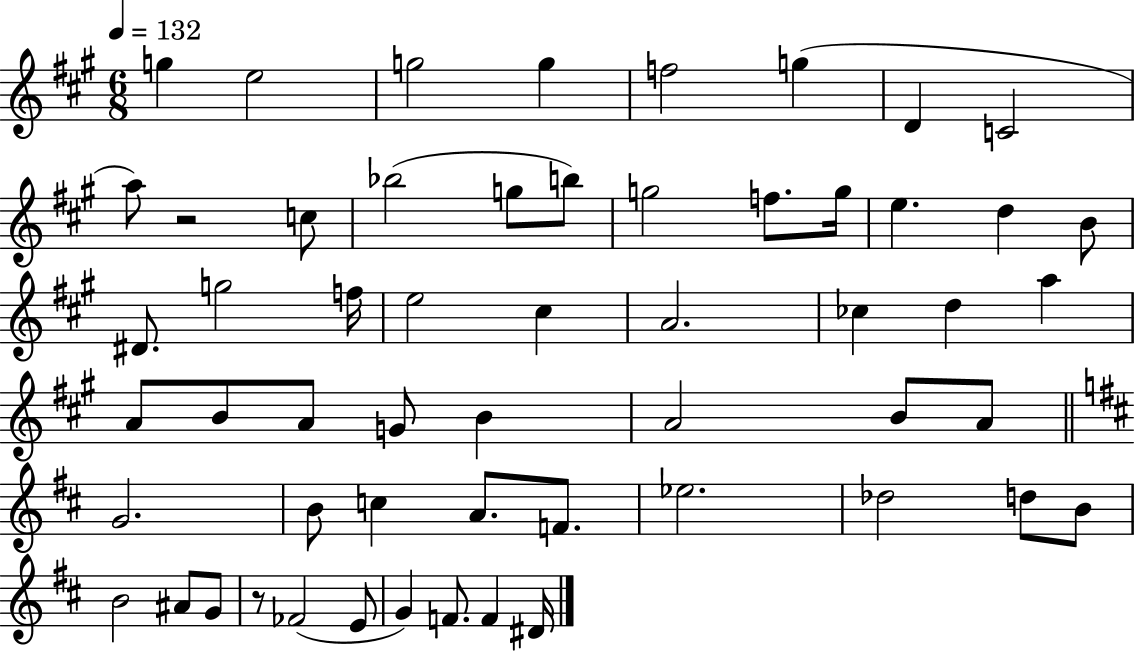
G5/q E5/h G5/h G5/q F5/h G5/q D4/q C4/h A5/e R/h C5/e Bb5/h G5/e B5/e G5/h F5/e. G5/s E5/q. D5/q B4/e D#4/e. G5/h F5/s E5/h C#5/q A4/h. Cb5/q D5/q A5/q A4/e B4/e A4/e G4/e B4/q A4/h B4/e A4/e G4/h. B4/e C5/q A4/e. F4/e. Eb5/h. Db5/h D5/e B4/e B4/h A#4/e G4/e R/e Fb4/h E4/e G4/q F4/e. F4/q D#4/s